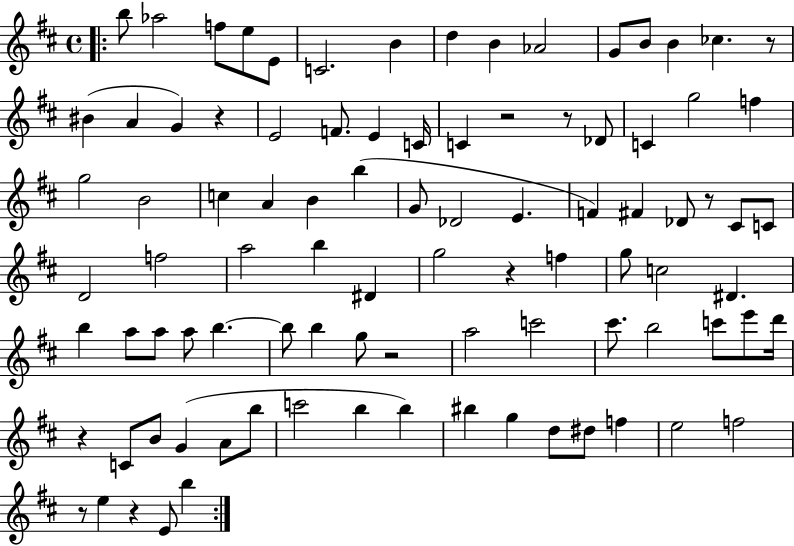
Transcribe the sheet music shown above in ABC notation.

X:1
T:
M:C
L:1/8
K:D
|: b _a4 =f e E | =C6 B2 | d2 B2 _A4 | G B B2 _c3 z |
(^B2 A2 G2) z2 | E4 =F3/2 E2 =C/2 | =C2 z4 z _D | =C2 g4 =f2 |
g4 B4 | =c2 A2 B2 (b2 | G _D4 E3 | =F2) ^F2 _D z C =C |
D4 =f4 | a4 b2 ^D2 | g4 z2 =f2 | g =c4 ^D3 |
b2 a a a b3- | b b2 g z4 | a4 =c'4 | c'3/2 b4 =c' e' d'/2 |
z2 =C B (G2 A b | =c'4 b2 b2) | ^b2 g2 d ^d =f2 | e4 =f4 |
z e2 z2 E b2 :|